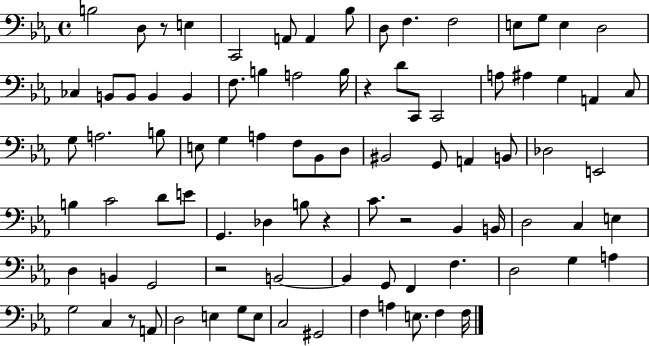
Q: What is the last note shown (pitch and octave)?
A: F3